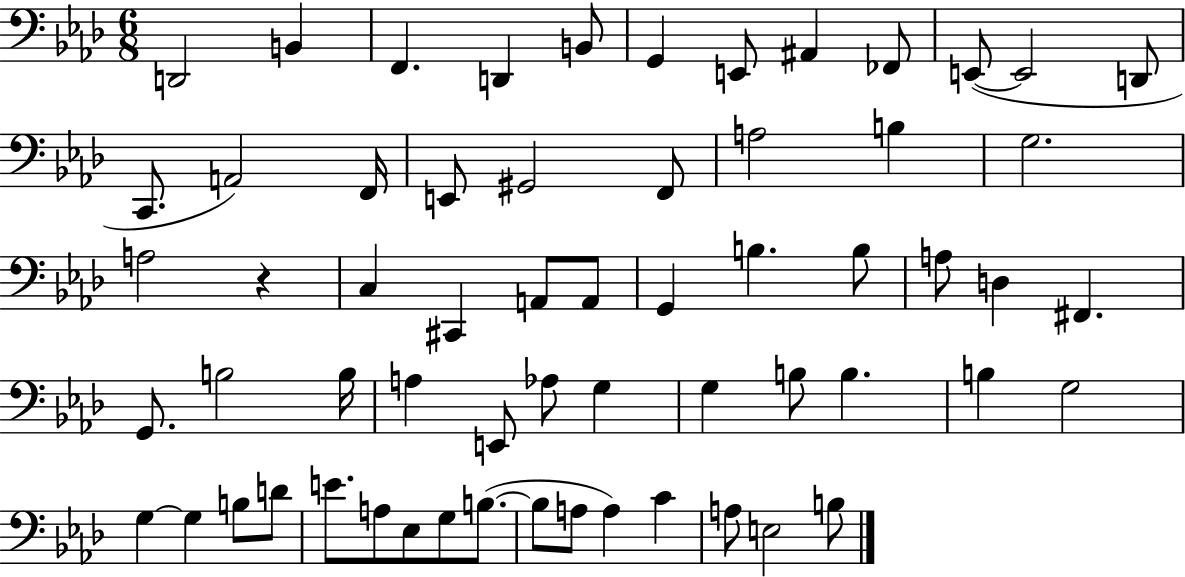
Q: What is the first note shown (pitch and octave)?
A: D2